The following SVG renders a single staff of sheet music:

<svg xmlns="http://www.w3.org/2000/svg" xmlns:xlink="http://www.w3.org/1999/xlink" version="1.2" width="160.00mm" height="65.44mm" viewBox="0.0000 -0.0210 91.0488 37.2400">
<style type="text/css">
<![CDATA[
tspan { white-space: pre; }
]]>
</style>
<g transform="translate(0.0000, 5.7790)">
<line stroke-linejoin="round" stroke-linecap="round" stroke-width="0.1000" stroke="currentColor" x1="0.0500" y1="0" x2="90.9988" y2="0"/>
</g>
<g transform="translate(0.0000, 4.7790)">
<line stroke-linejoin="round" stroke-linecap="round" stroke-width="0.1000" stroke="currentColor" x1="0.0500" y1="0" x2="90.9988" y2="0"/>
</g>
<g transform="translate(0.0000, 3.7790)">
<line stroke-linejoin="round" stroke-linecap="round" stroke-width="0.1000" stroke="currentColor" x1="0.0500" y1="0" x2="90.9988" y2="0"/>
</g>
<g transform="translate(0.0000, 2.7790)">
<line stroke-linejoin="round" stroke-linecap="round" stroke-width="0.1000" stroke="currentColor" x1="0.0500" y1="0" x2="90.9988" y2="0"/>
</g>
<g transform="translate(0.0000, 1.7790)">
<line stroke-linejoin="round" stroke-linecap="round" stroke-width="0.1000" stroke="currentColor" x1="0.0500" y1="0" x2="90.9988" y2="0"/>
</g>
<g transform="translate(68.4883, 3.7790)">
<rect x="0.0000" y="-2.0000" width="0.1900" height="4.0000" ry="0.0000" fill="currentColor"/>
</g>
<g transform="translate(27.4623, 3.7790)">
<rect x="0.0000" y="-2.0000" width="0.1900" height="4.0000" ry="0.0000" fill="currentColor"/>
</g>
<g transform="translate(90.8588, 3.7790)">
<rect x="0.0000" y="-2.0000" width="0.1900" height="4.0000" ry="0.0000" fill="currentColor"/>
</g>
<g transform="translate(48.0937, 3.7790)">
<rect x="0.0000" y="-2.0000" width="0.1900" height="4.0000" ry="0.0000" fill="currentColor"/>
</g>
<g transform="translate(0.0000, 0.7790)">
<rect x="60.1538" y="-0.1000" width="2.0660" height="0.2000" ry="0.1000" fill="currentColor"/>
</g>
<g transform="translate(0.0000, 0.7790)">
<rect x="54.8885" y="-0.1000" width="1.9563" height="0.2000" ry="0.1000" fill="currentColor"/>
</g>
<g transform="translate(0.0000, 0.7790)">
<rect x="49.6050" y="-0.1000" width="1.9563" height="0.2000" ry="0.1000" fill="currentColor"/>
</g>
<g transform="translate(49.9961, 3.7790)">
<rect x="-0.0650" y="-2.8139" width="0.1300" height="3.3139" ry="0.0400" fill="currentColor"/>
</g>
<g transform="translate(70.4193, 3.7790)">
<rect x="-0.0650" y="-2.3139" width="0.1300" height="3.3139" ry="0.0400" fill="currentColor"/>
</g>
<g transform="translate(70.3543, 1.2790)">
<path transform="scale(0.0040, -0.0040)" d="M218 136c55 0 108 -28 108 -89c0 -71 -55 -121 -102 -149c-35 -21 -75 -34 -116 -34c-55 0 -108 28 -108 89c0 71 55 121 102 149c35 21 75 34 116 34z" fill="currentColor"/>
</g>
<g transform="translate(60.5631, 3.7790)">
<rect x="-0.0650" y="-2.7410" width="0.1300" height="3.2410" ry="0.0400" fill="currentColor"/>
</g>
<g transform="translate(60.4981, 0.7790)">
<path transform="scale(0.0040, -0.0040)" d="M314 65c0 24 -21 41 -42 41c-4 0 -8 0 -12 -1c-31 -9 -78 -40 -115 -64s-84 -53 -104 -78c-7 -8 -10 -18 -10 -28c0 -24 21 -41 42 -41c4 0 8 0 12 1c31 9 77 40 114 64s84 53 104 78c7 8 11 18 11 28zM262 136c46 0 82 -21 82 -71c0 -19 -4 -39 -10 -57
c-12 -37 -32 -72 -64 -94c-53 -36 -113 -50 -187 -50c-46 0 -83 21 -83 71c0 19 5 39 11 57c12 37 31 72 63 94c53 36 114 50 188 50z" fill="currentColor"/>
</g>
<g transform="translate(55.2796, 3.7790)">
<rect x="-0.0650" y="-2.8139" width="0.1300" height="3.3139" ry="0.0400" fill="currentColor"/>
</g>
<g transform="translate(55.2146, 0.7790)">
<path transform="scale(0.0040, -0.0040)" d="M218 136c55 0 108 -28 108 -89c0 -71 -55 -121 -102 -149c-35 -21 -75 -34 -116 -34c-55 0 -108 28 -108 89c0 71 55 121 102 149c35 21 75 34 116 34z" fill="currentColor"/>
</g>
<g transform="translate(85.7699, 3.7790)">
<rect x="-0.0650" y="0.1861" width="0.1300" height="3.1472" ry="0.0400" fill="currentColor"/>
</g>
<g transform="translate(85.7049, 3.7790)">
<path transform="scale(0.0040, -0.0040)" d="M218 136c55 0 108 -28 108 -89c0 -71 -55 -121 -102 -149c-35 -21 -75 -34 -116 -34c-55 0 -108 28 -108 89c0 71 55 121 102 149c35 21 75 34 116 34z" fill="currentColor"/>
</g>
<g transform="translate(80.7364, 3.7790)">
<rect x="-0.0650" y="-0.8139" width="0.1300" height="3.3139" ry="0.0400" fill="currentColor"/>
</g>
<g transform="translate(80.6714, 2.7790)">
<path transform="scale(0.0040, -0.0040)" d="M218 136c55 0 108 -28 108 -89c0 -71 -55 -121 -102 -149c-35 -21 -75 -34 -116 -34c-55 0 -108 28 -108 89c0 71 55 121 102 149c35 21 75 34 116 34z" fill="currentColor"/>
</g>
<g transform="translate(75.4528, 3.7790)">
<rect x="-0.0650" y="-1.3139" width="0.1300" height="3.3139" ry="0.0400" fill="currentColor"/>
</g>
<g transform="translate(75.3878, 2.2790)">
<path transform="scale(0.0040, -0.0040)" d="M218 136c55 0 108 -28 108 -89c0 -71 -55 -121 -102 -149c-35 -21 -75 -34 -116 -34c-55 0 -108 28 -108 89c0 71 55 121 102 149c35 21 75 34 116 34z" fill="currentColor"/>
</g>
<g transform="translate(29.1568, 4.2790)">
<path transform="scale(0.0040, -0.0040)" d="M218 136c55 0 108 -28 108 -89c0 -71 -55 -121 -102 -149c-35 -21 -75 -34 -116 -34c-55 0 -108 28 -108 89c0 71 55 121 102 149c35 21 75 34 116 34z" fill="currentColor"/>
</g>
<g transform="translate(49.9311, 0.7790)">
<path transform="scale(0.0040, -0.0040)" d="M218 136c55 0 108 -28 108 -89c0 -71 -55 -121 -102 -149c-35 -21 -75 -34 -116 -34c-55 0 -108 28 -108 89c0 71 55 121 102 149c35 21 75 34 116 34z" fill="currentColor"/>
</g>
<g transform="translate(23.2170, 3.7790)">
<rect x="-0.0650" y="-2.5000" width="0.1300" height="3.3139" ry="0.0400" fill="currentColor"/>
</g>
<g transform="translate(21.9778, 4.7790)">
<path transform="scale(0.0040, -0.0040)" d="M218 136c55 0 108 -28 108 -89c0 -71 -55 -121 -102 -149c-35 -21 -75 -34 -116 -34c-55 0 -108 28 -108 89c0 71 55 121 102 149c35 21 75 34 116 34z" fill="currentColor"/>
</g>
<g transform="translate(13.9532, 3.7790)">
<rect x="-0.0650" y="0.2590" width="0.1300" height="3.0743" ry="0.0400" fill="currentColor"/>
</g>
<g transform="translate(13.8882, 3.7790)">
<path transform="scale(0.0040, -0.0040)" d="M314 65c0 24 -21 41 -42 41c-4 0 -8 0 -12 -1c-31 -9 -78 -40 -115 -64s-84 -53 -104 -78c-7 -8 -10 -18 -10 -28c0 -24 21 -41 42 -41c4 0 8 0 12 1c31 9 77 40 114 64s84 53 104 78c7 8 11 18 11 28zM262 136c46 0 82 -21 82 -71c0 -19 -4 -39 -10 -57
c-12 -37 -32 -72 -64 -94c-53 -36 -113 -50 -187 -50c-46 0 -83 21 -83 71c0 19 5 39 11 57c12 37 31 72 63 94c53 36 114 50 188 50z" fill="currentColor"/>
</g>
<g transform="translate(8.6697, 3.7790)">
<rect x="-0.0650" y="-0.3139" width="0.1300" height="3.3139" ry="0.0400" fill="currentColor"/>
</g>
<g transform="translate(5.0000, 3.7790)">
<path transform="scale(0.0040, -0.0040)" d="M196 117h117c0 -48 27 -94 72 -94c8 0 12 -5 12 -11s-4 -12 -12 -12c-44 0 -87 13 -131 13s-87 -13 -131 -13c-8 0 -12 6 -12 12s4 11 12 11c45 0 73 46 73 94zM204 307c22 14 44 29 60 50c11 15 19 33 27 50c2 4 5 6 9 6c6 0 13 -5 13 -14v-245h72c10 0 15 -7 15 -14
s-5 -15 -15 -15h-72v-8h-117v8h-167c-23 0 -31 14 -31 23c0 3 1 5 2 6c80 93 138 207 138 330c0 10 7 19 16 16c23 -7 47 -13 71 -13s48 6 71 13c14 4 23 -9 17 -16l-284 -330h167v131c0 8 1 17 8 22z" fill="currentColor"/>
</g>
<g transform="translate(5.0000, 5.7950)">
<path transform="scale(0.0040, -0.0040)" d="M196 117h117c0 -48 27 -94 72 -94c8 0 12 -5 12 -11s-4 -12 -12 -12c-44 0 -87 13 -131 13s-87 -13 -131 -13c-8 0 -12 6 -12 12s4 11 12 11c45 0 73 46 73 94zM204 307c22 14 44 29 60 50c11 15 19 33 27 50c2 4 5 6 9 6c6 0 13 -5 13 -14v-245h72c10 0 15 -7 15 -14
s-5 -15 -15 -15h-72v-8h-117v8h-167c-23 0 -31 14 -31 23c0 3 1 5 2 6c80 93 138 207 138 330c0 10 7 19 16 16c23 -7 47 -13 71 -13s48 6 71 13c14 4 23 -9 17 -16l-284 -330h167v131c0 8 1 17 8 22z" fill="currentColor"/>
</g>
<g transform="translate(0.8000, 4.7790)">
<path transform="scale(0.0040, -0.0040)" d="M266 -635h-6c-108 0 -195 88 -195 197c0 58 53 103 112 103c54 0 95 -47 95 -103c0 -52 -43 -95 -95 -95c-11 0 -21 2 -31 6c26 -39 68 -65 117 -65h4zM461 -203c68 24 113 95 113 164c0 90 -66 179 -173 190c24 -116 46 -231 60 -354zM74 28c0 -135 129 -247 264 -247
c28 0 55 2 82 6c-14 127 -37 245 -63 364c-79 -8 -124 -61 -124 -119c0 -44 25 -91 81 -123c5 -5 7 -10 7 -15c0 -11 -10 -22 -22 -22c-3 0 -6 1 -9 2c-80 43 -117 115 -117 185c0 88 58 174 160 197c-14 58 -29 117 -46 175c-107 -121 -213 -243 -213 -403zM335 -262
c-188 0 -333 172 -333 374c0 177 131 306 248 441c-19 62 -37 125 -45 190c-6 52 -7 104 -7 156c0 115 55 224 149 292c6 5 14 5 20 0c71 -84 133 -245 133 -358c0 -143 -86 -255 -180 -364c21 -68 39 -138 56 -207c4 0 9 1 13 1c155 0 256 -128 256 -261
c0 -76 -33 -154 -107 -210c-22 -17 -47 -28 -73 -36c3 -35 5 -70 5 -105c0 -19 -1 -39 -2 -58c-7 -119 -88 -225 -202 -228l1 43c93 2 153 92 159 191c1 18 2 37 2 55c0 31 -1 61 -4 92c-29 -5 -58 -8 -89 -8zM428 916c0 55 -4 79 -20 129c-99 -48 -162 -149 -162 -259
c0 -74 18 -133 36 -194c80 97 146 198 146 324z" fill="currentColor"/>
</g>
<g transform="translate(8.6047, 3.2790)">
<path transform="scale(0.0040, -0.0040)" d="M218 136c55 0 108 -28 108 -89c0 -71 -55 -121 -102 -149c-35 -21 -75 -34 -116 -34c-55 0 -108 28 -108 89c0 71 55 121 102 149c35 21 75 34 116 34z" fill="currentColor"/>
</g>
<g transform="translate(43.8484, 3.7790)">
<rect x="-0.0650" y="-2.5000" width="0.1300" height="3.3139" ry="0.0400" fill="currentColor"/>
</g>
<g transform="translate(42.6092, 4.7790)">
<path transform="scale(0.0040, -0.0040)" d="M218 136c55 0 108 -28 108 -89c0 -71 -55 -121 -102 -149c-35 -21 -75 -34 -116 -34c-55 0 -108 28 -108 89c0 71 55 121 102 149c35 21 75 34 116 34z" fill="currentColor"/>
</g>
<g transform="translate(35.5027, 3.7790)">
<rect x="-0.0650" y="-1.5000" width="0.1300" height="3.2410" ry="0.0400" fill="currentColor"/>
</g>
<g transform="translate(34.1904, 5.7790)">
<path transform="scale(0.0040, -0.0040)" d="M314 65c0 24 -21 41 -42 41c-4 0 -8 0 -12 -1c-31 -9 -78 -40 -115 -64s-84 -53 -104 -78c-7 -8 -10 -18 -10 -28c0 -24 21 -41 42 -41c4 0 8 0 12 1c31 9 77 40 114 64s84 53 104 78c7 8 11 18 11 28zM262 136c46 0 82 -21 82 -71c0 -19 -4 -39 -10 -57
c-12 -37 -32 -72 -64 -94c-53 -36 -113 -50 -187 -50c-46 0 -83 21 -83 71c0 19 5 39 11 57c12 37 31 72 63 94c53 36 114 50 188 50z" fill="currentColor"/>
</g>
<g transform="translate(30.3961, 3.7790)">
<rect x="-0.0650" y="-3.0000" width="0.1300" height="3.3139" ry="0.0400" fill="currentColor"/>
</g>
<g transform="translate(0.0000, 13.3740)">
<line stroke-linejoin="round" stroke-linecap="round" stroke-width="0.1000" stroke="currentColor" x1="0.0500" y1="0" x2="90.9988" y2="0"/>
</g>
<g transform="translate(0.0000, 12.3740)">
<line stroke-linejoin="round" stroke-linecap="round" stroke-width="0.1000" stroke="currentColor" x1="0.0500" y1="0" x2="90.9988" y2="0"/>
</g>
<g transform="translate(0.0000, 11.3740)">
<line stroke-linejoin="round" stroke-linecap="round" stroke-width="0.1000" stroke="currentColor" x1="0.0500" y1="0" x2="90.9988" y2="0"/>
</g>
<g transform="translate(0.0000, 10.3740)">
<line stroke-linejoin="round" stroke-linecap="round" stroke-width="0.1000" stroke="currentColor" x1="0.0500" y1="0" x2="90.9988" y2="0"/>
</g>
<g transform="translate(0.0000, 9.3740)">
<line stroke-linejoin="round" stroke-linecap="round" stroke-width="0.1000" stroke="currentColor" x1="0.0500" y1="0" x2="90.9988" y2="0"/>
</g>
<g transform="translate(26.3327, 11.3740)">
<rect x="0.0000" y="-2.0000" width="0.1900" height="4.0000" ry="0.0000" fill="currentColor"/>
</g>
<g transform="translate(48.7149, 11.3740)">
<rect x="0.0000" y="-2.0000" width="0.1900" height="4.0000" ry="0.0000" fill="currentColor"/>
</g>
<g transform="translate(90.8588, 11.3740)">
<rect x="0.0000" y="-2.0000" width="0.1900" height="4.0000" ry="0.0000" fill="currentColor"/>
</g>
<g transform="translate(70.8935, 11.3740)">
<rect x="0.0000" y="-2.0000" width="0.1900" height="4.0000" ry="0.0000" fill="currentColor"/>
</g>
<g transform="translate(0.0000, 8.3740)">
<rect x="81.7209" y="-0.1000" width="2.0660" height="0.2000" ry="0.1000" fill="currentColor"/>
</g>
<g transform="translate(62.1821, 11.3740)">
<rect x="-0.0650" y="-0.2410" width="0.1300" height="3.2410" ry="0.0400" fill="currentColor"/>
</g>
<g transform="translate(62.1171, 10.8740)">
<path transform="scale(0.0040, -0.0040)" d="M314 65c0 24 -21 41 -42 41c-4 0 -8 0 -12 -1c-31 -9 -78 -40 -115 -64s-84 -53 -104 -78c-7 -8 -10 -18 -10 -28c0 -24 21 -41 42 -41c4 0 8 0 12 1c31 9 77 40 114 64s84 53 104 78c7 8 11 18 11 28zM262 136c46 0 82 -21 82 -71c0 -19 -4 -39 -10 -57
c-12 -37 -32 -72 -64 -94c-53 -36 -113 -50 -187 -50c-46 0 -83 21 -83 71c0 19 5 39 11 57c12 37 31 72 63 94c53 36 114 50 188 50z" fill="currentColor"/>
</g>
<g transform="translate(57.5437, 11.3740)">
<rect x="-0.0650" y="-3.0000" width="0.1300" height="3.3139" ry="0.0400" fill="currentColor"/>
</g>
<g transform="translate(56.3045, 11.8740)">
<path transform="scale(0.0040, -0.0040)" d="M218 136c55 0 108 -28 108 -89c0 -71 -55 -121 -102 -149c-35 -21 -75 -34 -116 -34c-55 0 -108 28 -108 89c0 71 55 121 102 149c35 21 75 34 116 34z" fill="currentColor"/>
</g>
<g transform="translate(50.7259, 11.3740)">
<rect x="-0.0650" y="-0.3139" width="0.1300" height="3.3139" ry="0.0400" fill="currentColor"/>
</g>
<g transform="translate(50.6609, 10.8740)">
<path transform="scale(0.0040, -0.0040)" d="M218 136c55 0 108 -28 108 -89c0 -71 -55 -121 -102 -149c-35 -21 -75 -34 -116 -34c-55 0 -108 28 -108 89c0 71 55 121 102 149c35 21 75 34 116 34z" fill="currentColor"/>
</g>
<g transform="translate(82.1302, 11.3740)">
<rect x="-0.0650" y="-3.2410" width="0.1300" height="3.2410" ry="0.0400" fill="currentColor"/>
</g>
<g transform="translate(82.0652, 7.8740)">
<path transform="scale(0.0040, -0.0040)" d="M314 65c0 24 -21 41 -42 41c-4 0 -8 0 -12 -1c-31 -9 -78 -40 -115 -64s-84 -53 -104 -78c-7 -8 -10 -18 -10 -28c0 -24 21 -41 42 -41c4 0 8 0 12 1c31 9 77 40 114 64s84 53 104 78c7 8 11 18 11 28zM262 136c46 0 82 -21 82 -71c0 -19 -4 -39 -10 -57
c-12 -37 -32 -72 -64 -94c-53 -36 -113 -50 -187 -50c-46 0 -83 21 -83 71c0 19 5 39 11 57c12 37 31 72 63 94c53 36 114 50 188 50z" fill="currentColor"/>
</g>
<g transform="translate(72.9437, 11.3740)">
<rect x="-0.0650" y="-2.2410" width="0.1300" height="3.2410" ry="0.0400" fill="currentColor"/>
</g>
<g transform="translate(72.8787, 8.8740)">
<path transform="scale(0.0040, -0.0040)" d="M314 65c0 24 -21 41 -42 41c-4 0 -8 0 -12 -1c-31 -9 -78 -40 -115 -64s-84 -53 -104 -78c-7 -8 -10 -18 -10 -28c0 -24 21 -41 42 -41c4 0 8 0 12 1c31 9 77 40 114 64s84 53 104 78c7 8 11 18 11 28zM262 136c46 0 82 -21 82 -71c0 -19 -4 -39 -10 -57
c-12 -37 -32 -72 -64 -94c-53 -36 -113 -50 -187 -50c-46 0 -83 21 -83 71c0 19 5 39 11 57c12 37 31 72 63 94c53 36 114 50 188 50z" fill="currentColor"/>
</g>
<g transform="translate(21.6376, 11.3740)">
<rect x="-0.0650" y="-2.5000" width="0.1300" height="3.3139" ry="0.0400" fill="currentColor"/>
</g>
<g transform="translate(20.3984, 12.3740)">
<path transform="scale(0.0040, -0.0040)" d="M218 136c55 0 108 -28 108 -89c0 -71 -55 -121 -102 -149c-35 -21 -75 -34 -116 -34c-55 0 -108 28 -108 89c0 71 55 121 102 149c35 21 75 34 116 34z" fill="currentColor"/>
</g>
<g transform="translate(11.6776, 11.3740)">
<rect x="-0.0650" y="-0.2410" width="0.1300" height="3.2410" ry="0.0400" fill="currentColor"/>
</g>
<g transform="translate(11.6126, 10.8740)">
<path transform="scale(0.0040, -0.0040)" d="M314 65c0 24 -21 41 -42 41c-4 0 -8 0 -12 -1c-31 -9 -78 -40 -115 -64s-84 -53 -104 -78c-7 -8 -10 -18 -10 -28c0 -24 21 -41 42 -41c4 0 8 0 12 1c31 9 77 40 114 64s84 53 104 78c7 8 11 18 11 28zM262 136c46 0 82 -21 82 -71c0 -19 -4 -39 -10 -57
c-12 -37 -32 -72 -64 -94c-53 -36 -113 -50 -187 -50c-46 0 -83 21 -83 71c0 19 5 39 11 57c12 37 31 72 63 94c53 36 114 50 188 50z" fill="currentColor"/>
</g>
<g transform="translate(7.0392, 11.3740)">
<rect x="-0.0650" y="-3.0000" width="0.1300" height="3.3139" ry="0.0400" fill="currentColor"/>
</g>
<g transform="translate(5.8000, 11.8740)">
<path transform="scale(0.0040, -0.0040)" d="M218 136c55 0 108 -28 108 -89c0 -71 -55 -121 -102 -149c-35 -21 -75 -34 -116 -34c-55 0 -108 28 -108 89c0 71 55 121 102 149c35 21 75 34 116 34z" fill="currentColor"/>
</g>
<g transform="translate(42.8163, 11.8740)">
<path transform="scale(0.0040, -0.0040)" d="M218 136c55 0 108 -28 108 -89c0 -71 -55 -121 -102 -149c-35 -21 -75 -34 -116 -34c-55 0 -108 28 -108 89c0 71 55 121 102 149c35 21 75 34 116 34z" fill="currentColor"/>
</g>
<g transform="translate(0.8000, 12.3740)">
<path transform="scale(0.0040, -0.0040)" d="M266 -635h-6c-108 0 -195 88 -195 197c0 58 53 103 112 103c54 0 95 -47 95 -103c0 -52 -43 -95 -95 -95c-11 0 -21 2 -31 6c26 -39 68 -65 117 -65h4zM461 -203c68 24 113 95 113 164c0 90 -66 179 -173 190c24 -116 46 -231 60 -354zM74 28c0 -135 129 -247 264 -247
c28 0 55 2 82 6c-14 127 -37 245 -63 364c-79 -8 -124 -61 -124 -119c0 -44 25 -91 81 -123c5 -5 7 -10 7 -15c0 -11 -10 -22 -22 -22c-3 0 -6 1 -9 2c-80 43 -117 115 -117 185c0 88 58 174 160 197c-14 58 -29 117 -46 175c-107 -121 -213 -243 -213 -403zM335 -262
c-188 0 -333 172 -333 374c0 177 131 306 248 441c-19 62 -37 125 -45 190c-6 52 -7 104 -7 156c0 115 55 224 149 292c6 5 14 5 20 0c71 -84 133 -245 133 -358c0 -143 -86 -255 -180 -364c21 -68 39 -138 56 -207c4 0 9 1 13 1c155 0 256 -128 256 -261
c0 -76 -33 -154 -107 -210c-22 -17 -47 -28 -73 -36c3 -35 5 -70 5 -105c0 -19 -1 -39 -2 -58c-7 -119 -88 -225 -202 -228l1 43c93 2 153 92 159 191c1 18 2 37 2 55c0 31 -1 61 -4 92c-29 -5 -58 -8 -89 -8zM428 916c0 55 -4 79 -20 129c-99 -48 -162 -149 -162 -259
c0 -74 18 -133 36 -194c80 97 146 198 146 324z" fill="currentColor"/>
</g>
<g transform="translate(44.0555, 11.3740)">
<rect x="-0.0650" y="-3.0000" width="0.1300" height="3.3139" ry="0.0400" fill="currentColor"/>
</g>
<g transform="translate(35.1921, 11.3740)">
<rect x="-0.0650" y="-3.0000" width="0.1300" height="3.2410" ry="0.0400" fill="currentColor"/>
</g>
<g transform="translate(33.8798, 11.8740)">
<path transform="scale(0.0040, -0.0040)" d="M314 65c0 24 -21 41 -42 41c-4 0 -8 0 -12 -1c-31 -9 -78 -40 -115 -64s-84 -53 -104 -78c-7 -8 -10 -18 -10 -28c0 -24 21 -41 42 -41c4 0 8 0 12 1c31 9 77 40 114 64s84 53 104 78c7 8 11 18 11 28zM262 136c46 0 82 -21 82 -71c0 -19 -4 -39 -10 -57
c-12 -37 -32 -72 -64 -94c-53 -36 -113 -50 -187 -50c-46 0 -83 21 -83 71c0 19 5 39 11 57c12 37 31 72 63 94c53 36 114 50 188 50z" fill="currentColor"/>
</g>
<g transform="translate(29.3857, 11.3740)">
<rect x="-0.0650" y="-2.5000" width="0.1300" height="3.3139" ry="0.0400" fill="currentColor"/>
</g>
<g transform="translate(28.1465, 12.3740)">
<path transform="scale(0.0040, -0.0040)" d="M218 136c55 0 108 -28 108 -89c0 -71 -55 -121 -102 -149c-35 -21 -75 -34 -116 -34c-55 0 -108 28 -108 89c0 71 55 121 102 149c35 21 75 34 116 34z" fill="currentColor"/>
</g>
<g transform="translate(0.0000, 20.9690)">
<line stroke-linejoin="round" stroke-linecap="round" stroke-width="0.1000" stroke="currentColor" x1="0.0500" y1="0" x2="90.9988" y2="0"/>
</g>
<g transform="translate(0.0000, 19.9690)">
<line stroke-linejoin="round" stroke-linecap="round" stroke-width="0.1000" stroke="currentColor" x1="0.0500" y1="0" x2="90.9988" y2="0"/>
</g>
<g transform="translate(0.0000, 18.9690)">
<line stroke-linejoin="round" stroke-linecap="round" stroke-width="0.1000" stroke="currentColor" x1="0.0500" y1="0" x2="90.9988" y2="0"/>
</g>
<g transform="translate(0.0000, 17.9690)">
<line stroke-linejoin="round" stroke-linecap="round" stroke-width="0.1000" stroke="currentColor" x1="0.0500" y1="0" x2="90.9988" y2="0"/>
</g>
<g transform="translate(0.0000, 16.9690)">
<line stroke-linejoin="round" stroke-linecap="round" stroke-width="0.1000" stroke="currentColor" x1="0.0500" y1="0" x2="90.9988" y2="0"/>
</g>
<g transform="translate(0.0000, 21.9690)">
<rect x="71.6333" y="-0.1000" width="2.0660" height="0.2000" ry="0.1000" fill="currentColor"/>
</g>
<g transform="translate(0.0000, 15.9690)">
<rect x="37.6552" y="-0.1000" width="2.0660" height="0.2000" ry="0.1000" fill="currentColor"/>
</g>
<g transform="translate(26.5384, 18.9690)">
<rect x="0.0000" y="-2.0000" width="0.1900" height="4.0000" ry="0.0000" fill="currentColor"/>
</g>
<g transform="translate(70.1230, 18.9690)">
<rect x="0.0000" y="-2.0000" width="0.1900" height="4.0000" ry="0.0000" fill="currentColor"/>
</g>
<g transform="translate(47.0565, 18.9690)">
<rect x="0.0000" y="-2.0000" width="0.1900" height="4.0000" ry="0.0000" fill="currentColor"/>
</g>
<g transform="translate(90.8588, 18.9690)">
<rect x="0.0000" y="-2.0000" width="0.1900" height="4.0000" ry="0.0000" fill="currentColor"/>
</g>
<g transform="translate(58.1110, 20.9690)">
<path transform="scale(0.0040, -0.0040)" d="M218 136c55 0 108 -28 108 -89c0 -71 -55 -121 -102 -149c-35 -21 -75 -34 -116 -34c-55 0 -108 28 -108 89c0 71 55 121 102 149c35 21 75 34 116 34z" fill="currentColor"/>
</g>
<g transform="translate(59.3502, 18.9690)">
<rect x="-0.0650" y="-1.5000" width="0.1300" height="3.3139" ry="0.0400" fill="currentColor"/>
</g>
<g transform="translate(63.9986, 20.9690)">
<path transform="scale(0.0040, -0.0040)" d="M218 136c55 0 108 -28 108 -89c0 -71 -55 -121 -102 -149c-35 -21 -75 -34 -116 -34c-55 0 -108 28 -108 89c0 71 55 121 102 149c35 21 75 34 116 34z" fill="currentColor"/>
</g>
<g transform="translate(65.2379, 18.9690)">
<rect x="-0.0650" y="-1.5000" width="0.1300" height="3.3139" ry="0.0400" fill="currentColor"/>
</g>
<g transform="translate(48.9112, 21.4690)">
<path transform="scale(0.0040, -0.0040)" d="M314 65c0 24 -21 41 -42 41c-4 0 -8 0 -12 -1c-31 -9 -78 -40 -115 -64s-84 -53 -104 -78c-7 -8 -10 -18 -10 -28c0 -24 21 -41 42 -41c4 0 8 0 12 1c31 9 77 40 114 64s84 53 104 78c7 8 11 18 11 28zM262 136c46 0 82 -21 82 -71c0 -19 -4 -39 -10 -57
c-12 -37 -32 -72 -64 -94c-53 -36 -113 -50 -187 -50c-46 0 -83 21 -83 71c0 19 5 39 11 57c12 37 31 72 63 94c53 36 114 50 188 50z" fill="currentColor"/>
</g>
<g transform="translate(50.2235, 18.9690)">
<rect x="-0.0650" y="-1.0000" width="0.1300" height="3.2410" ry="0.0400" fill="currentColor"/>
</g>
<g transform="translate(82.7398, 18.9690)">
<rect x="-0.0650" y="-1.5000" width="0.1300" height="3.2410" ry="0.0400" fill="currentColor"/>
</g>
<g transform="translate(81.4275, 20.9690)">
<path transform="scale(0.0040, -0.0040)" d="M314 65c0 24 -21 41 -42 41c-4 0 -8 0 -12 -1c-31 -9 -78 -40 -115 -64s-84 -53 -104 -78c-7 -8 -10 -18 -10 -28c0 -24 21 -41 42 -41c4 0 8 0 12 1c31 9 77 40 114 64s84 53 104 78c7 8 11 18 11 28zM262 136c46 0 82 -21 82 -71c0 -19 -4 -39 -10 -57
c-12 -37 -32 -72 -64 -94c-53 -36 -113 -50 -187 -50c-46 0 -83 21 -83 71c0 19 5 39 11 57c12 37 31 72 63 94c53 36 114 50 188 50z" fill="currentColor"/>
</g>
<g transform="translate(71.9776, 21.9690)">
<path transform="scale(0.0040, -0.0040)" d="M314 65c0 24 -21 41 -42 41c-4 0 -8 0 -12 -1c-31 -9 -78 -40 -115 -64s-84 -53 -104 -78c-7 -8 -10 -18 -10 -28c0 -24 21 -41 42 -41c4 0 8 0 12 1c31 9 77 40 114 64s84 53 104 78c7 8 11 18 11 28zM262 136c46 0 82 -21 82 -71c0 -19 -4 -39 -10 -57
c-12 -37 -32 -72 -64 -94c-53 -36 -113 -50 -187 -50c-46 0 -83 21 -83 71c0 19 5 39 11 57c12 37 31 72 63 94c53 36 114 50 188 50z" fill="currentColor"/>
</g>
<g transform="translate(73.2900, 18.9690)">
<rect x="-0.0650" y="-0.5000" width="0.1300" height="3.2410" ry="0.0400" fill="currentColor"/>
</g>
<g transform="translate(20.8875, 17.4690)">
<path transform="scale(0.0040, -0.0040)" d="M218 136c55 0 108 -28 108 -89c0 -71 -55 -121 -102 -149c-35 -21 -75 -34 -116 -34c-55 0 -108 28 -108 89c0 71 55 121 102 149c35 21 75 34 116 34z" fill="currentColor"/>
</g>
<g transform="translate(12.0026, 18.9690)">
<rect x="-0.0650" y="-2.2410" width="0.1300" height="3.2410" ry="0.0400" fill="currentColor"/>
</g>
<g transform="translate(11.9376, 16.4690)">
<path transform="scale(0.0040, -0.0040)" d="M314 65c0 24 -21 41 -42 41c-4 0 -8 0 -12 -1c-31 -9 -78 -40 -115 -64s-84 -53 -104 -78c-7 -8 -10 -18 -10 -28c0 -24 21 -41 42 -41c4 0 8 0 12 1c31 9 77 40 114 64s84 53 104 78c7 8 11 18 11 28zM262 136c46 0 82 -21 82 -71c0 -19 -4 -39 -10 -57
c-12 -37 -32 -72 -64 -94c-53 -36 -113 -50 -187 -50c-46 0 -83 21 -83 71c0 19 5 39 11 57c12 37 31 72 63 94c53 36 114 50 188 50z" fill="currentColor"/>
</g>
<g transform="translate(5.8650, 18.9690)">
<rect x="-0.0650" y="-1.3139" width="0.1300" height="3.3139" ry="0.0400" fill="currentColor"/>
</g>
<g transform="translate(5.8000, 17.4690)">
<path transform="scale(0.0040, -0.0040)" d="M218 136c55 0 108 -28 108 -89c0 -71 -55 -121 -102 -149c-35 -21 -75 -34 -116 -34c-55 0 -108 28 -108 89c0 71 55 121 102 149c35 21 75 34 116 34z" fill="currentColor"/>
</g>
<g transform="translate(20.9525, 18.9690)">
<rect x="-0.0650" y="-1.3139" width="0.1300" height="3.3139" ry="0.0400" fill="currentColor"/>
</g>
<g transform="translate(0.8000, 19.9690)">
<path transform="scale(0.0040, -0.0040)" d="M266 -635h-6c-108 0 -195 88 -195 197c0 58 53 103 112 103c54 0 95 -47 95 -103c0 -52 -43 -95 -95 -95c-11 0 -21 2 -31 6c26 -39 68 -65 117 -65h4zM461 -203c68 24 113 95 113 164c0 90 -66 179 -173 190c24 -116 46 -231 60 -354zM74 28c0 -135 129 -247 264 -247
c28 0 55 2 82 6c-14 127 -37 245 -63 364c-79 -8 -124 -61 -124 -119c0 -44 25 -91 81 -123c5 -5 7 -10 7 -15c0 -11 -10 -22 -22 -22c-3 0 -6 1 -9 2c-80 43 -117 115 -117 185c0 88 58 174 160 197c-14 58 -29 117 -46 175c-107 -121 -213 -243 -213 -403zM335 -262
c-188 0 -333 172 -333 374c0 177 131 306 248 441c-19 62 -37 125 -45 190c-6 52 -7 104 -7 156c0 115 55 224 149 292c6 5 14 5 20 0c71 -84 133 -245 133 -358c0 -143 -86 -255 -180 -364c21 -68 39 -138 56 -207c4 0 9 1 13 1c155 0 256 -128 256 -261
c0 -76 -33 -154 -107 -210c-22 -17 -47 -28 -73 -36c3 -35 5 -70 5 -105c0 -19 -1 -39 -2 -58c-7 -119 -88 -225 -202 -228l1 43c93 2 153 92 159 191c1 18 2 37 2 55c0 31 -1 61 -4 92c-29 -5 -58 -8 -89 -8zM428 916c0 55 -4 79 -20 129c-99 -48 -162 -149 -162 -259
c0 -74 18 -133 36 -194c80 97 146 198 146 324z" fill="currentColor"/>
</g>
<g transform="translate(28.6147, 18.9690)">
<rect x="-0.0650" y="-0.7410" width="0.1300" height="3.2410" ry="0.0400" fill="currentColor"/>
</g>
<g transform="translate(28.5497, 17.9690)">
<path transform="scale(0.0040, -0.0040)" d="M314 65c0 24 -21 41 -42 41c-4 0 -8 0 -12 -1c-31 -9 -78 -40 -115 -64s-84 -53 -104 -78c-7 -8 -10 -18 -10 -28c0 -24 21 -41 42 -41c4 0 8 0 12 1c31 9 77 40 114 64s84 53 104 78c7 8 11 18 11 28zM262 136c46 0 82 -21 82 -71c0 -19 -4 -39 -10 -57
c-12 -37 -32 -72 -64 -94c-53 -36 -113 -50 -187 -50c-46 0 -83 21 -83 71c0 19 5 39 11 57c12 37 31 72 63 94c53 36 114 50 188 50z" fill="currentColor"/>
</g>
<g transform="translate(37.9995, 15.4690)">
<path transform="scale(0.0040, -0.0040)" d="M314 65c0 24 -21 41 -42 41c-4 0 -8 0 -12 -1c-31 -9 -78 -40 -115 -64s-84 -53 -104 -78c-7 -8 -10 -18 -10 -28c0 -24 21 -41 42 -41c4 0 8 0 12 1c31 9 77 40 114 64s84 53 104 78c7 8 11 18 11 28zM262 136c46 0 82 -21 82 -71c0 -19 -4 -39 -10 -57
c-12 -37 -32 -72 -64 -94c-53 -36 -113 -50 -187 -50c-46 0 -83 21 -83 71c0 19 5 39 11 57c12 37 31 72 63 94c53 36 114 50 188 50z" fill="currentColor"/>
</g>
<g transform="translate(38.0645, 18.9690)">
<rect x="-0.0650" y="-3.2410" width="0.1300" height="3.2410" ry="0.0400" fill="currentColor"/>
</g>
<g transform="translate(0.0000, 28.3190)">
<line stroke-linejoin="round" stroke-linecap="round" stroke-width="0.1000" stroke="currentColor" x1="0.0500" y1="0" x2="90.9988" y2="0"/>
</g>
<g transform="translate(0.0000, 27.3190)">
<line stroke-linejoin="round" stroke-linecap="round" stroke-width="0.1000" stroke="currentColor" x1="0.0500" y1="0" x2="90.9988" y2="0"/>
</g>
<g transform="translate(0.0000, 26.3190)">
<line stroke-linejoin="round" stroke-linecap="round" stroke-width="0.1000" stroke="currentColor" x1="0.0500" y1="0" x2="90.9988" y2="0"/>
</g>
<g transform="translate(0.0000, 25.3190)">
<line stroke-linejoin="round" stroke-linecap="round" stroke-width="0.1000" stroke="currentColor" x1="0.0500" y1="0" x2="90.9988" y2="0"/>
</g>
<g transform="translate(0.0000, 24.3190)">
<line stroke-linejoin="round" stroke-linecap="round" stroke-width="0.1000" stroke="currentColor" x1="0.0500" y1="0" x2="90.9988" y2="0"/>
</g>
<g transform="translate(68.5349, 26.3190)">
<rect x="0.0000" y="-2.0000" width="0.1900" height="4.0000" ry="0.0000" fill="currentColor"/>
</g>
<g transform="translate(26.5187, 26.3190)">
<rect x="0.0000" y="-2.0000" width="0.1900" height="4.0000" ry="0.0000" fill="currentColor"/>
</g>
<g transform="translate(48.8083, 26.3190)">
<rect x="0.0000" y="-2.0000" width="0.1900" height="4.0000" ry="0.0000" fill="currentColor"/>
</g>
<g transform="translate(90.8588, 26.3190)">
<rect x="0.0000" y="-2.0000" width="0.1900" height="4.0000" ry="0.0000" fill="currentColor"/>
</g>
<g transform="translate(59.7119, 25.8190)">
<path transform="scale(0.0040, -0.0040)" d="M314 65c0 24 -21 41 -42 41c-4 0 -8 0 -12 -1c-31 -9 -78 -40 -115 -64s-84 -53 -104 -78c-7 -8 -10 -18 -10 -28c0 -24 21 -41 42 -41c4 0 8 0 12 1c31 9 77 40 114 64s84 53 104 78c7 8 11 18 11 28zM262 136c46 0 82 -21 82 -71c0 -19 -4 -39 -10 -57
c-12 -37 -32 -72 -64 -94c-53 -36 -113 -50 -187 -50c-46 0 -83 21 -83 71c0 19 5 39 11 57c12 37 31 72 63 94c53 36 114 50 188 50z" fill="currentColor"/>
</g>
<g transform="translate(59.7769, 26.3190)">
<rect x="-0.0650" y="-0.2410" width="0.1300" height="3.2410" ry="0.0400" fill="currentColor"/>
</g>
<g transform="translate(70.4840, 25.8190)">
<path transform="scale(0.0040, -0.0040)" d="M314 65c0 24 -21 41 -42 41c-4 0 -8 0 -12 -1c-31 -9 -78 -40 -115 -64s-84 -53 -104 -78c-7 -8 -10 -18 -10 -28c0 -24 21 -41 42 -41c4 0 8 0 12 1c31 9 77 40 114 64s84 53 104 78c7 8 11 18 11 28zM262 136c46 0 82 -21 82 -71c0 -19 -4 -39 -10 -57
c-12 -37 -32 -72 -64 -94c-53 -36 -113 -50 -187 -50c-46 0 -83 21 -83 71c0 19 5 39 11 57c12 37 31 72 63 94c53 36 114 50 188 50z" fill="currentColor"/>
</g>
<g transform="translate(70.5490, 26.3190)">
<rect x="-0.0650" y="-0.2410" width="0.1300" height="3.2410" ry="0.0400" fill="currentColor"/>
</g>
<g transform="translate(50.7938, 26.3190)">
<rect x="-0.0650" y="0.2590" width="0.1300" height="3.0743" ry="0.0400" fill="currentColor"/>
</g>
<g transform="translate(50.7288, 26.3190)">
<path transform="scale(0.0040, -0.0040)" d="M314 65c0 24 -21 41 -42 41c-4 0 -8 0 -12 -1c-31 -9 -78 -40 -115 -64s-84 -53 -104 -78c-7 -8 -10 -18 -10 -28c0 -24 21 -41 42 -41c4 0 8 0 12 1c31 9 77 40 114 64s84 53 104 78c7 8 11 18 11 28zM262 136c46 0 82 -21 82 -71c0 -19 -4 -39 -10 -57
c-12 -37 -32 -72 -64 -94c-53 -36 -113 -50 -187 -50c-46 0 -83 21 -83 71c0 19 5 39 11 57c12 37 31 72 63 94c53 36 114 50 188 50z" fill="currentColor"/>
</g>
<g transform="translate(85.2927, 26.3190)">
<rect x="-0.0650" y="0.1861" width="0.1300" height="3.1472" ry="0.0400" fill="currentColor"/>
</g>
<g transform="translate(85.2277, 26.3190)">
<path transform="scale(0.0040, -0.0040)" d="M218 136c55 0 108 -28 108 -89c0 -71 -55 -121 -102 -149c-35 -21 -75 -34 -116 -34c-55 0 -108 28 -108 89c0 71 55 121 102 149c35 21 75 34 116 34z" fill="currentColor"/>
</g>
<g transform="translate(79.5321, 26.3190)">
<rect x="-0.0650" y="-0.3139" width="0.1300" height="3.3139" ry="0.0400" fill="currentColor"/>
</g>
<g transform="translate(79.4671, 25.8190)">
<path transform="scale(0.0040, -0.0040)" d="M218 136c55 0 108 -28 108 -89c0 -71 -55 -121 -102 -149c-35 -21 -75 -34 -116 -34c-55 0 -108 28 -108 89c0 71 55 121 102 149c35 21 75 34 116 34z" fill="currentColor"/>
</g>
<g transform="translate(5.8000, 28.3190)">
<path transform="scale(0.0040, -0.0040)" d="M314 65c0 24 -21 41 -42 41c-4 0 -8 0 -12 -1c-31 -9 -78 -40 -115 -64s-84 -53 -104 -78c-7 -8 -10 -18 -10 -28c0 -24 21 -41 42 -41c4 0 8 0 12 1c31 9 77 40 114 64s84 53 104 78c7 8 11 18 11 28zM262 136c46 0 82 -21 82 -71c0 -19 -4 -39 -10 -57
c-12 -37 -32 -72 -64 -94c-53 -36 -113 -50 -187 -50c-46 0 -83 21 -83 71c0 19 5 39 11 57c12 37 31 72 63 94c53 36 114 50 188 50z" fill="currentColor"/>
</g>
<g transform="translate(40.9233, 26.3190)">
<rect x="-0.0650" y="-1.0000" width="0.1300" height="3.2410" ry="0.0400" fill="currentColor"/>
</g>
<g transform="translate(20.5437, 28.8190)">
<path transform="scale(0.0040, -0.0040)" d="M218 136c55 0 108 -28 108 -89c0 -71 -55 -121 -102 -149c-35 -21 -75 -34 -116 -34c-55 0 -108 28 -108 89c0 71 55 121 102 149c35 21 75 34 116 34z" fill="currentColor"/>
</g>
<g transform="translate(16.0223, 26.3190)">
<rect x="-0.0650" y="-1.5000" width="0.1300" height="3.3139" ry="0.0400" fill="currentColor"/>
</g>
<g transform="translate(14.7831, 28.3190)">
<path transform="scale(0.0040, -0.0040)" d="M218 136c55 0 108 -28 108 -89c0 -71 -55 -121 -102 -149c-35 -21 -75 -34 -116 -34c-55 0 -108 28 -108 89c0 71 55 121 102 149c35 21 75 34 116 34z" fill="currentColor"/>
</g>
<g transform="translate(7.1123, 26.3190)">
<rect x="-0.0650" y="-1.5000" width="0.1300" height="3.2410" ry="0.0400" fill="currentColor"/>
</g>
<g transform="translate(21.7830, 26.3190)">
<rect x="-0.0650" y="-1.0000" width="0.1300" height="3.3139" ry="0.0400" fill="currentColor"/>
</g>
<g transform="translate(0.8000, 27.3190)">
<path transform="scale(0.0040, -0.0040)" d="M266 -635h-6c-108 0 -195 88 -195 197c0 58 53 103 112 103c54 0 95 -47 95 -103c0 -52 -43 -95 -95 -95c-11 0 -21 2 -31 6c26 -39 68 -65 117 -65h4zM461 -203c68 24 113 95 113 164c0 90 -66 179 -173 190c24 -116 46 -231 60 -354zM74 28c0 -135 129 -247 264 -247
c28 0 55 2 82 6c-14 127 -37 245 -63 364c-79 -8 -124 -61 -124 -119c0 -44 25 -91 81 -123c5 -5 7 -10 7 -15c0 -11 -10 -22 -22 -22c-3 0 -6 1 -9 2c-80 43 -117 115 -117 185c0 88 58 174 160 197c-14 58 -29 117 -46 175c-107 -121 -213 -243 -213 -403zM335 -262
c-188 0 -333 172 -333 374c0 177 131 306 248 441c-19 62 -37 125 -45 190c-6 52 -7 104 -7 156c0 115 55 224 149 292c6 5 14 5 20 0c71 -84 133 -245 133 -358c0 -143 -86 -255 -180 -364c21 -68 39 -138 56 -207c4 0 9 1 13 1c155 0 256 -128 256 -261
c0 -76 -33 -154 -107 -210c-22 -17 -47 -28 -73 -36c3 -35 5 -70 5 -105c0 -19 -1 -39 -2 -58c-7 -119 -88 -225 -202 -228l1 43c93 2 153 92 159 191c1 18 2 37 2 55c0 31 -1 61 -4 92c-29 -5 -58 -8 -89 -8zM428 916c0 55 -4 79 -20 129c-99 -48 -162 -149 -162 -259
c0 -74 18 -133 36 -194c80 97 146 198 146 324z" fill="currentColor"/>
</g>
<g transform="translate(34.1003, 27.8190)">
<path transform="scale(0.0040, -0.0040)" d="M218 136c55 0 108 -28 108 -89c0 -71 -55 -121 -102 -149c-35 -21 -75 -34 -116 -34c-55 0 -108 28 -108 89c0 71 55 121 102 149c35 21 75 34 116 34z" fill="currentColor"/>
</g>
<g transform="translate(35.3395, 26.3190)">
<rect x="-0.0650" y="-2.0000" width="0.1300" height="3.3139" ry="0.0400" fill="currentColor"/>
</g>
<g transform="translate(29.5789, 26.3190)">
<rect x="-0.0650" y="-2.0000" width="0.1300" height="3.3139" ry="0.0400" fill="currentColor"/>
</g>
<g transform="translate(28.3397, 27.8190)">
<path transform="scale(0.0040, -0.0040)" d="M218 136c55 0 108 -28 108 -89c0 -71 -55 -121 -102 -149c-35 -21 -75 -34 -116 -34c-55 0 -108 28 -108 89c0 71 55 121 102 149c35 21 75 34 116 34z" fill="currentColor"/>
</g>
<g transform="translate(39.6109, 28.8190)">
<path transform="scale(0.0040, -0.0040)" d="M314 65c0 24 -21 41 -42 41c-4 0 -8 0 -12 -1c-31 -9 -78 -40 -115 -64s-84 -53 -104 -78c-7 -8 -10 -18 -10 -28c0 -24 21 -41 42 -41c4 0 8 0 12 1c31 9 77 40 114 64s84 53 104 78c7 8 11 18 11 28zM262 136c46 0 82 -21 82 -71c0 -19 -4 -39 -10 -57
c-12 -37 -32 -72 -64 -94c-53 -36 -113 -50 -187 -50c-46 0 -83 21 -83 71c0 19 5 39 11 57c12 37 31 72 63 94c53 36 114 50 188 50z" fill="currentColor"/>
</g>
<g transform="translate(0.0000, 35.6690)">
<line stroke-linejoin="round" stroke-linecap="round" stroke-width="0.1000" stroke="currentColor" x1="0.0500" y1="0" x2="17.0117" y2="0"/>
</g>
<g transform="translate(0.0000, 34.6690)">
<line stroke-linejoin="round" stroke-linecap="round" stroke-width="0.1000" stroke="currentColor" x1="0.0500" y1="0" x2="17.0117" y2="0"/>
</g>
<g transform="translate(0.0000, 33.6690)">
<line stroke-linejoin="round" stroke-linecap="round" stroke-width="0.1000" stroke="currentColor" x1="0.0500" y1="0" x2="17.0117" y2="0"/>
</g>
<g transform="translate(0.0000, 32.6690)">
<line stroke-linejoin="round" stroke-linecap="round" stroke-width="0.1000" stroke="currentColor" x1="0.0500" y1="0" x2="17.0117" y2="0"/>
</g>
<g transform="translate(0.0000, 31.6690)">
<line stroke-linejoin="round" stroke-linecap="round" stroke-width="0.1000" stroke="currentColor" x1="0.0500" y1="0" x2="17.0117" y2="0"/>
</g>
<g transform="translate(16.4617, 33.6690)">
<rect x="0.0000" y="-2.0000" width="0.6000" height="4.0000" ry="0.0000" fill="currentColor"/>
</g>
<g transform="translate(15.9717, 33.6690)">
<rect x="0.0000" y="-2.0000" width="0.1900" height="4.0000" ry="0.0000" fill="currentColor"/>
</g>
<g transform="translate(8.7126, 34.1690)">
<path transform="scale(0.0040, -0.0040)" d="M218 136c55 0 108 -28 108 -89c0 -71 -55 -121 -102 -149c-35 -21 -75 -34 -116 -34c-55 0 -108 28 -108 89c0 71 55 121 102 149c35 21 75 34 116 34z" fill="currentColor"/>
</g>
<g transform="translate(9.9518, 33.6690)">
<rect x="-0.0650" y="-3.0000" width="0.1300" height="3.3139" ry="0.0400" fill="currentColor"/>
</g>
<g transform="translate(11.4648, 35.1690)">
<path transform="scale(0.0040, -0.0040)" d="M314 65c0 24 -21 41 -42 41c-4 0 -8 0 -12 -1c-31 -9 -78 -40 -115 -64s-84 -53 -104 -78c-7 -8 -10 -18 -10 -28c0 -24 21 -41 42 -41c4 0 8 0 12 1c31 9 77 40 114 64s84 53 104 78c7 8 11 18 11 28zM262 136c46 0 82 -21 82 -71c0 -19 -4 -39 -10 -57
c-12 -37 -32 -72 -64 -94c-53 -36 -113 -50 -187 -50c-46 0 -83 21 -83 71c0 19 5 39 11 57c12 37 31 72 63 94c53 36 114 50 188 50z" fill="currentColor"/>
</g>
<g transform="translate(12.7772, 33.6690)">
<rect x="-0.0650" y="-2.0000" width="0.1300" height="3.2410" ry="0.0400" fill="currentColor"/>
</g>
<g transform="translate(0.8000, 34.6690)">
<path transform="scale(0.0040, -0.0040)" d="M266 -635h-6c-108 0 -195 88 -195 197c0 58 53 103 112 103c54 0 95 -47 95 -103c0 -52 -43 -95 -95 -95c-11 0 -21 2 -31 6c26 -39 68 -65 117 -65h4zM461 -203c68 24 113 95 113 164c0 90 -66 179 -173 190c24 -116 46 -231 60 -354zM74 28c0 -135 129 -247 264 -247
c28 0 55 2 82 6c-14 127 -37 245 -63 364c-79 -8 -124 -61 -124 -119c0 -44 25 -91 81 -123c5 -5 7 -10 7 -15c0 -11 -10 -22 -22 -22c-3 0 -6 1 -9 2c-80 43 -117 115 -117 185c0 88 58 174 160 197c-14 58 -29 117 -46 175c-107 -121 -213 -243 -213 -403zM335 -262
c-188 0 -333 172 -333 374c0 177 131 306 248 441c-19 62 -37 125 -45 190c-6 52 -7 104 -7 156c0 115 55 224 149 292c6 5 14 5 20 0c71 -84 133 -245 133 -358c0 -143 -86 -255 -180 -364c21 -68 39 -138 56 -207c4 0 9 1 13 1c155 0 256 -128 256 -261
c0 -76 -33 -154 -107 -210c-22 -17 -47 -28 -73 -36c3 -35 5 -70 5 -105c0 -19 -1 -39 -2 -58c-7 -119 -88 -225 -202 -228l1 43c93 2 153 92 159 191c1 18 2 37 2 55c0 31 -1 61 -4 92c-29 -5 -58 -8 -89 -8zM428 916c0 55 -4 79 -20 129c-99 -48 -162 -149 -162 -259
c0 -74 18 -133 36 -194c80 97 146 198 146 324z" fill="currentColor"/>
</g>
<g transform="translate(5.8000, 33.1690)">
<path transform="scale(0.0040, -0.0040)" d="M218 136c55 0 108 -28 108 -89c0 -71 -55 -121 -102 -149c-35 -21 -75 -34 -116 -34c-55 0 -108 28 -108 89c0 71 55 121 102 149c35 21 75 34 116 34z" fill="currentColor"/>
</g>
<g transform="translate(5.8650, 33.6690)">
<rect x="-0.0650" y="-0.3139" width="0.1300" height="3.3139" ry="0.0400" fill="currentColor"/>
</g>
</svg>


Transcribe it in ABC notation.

X:1
T:
M:4/4
L:1/8
K:C
c2 B4 G2 | A2 E4 G2 | a2 a2 a4 | g2 e2 d2 B2 |
A2 c4 G2 | G2 A4 A2 | c2 A2 c4 | g4 b4 |
e2 g4 e2 | d4 b4 | D4 E2 E2 | C4 E4 |
E4 E2 D2 | F2 F2 D4 | B4 c4 | c4 c2 B2 |
c2 A2 F4 |]